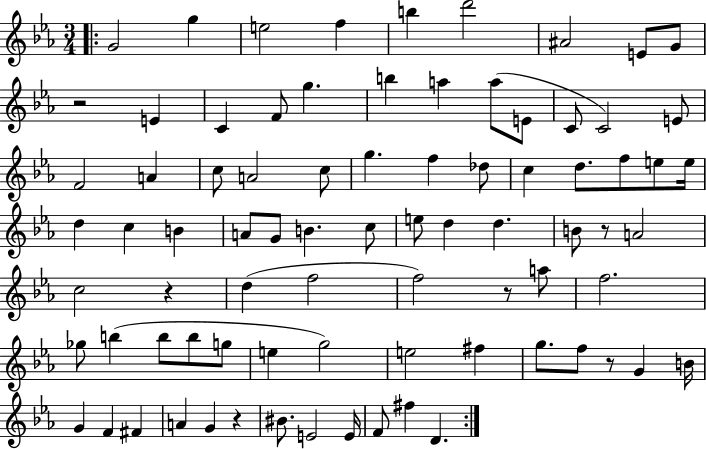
G4/h G5/q E5/h F5/q B5/q D6/h A#4/h E4/e G4/e R/h E4/q C4/q F4/e G5/q. B5/q A5/q A5/e E4/e C4/e C4/h E4/e F4/h A4/q C5/e A4/h C5/e G5/q. F5/q Db5/e C5/q D5/e. F5/e E5/e E5/s D5/q C5/q B4/q A4/e G4/e B4/q. C5/e E5/e D5/q D5/q. B4/e R/e A4/h C5/h R/q D5/q F5/h F5/h R/e A5/e F5/h. Gb5/e B5/q B5/e B5/e G5/e E5/q G5/h E5/h F#5/q G5/e. F5/e R/e G4/q B4/s G4/q F4/q F#4/q A4/q G4/q R/q B#4/e. E4/h E4/s F4/e F#5/q D4/q.